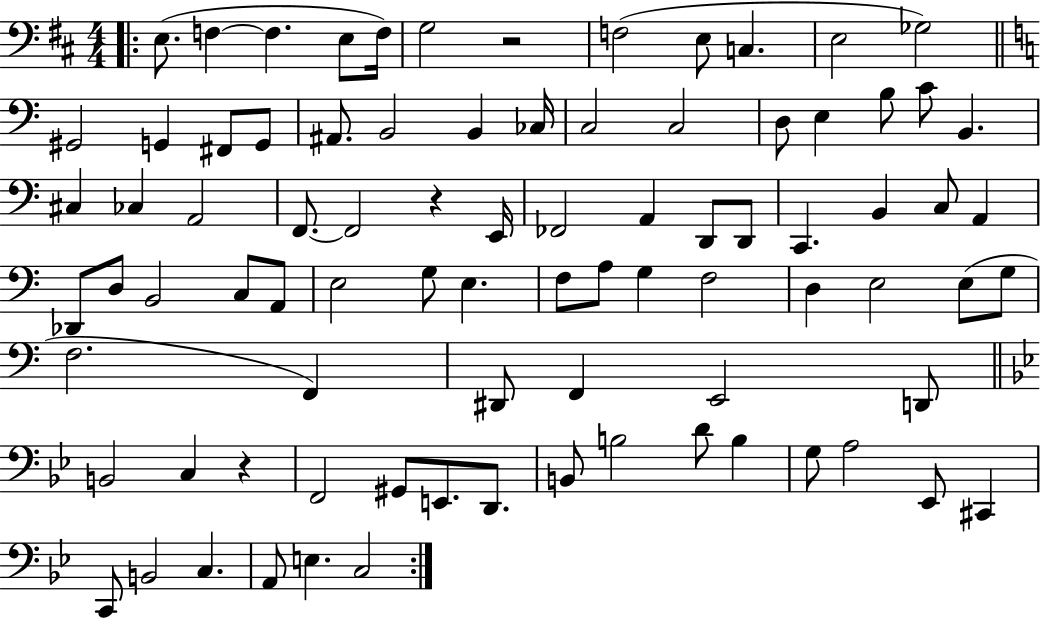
{
  \clef bass
  \numericTimeSignature
  \time 4/4
  \key d \major
  \repeat volta 2 { \bar ".|:" e8.( f4~ f4. e8 f16) | g2 r2 | f2( e8 c4. | e2 ges2) | \break \bar "||" \break \key a \minor gis,2 g,4 fis,8 g,8 | ais,8. b,2 b,4 ces16 | c2 c2 | d8 e4 b8 c'8 b,4. | \break cis4 ces4 a,2 | f,8.~ f,2 r4 e,16 | fes,2 a,4 d,8 d,8 | c,4. b,4 c8 a,4 | \break des,8 d8 b,2 c8 a,8 | e2 g8 e4. | f8 a8 g4 f2 | d4 e2 e8( g8 | \break f2. f,4) | dis,8 f,4 e,2 d,8 | \bar "||" \break \key bes \major b,2 c4 r4 | f,2 gis,8 e,8. d,8. | b,8 b2 d'8 b4 | g8 a2 ees,8 cis,4 | \break c,8 b,2 c4. | a,8 e4. c2 | }
}